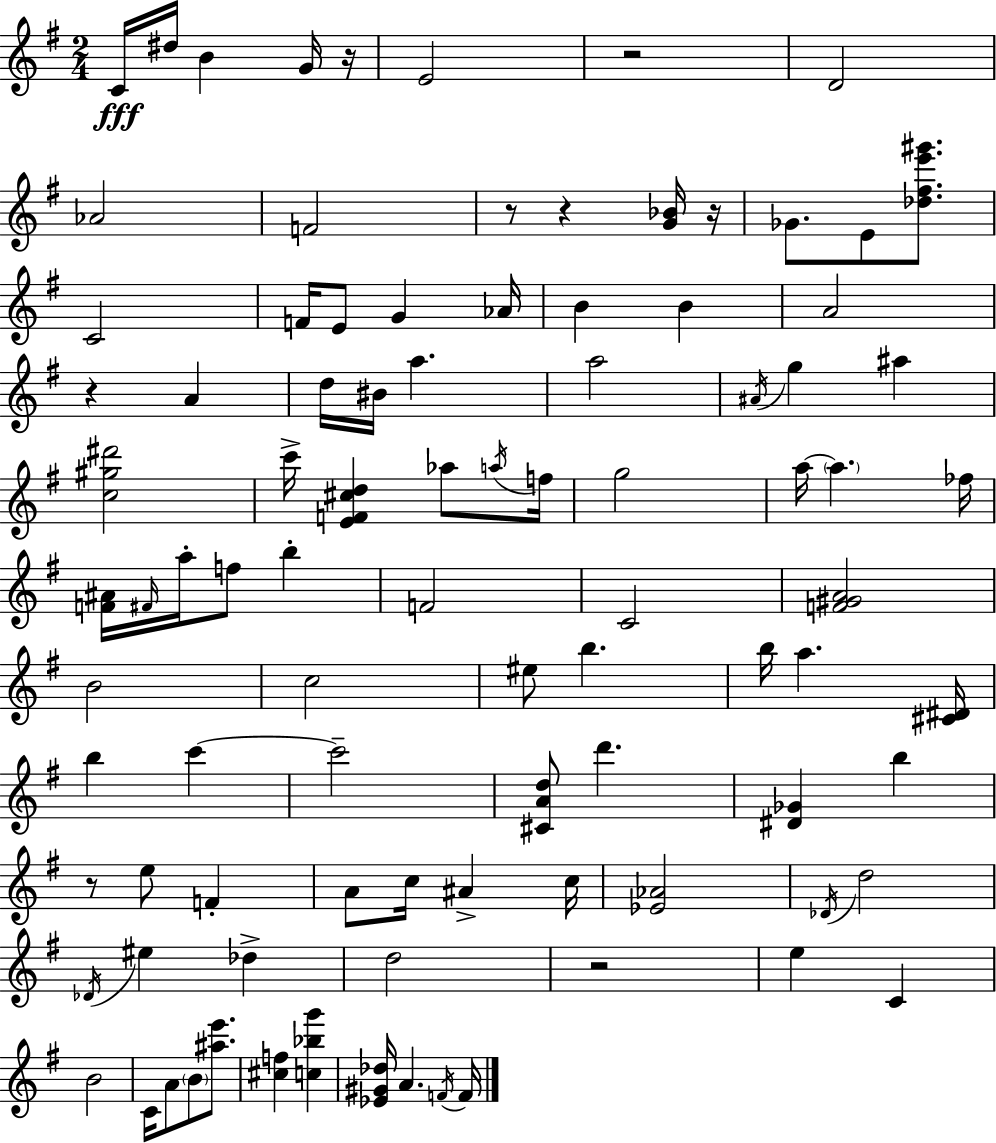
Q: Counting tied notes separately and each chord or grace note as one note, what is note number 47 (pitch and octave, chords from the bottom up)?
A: B4